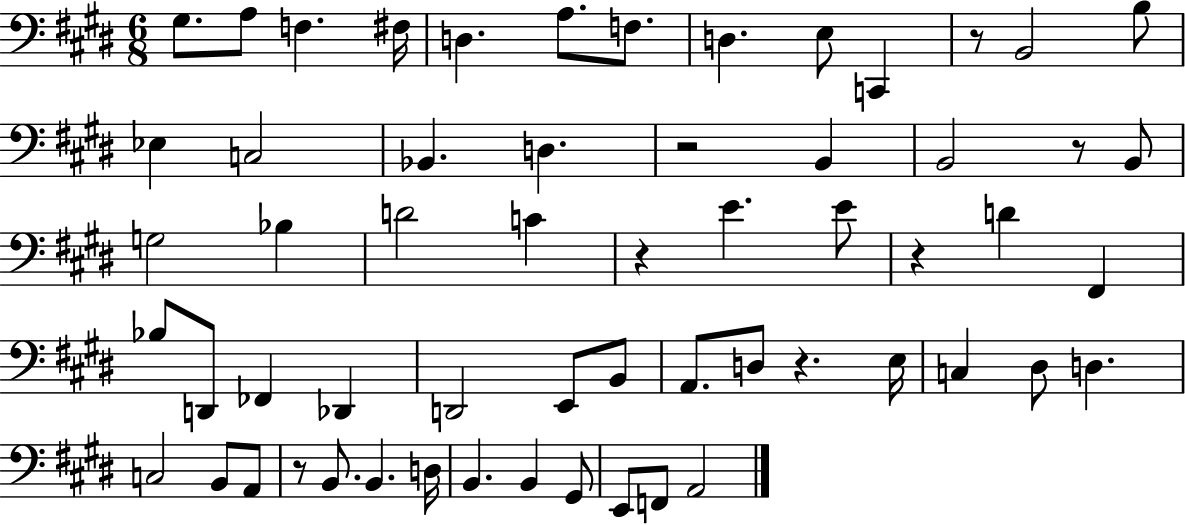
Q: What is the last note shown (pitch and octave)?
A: A2